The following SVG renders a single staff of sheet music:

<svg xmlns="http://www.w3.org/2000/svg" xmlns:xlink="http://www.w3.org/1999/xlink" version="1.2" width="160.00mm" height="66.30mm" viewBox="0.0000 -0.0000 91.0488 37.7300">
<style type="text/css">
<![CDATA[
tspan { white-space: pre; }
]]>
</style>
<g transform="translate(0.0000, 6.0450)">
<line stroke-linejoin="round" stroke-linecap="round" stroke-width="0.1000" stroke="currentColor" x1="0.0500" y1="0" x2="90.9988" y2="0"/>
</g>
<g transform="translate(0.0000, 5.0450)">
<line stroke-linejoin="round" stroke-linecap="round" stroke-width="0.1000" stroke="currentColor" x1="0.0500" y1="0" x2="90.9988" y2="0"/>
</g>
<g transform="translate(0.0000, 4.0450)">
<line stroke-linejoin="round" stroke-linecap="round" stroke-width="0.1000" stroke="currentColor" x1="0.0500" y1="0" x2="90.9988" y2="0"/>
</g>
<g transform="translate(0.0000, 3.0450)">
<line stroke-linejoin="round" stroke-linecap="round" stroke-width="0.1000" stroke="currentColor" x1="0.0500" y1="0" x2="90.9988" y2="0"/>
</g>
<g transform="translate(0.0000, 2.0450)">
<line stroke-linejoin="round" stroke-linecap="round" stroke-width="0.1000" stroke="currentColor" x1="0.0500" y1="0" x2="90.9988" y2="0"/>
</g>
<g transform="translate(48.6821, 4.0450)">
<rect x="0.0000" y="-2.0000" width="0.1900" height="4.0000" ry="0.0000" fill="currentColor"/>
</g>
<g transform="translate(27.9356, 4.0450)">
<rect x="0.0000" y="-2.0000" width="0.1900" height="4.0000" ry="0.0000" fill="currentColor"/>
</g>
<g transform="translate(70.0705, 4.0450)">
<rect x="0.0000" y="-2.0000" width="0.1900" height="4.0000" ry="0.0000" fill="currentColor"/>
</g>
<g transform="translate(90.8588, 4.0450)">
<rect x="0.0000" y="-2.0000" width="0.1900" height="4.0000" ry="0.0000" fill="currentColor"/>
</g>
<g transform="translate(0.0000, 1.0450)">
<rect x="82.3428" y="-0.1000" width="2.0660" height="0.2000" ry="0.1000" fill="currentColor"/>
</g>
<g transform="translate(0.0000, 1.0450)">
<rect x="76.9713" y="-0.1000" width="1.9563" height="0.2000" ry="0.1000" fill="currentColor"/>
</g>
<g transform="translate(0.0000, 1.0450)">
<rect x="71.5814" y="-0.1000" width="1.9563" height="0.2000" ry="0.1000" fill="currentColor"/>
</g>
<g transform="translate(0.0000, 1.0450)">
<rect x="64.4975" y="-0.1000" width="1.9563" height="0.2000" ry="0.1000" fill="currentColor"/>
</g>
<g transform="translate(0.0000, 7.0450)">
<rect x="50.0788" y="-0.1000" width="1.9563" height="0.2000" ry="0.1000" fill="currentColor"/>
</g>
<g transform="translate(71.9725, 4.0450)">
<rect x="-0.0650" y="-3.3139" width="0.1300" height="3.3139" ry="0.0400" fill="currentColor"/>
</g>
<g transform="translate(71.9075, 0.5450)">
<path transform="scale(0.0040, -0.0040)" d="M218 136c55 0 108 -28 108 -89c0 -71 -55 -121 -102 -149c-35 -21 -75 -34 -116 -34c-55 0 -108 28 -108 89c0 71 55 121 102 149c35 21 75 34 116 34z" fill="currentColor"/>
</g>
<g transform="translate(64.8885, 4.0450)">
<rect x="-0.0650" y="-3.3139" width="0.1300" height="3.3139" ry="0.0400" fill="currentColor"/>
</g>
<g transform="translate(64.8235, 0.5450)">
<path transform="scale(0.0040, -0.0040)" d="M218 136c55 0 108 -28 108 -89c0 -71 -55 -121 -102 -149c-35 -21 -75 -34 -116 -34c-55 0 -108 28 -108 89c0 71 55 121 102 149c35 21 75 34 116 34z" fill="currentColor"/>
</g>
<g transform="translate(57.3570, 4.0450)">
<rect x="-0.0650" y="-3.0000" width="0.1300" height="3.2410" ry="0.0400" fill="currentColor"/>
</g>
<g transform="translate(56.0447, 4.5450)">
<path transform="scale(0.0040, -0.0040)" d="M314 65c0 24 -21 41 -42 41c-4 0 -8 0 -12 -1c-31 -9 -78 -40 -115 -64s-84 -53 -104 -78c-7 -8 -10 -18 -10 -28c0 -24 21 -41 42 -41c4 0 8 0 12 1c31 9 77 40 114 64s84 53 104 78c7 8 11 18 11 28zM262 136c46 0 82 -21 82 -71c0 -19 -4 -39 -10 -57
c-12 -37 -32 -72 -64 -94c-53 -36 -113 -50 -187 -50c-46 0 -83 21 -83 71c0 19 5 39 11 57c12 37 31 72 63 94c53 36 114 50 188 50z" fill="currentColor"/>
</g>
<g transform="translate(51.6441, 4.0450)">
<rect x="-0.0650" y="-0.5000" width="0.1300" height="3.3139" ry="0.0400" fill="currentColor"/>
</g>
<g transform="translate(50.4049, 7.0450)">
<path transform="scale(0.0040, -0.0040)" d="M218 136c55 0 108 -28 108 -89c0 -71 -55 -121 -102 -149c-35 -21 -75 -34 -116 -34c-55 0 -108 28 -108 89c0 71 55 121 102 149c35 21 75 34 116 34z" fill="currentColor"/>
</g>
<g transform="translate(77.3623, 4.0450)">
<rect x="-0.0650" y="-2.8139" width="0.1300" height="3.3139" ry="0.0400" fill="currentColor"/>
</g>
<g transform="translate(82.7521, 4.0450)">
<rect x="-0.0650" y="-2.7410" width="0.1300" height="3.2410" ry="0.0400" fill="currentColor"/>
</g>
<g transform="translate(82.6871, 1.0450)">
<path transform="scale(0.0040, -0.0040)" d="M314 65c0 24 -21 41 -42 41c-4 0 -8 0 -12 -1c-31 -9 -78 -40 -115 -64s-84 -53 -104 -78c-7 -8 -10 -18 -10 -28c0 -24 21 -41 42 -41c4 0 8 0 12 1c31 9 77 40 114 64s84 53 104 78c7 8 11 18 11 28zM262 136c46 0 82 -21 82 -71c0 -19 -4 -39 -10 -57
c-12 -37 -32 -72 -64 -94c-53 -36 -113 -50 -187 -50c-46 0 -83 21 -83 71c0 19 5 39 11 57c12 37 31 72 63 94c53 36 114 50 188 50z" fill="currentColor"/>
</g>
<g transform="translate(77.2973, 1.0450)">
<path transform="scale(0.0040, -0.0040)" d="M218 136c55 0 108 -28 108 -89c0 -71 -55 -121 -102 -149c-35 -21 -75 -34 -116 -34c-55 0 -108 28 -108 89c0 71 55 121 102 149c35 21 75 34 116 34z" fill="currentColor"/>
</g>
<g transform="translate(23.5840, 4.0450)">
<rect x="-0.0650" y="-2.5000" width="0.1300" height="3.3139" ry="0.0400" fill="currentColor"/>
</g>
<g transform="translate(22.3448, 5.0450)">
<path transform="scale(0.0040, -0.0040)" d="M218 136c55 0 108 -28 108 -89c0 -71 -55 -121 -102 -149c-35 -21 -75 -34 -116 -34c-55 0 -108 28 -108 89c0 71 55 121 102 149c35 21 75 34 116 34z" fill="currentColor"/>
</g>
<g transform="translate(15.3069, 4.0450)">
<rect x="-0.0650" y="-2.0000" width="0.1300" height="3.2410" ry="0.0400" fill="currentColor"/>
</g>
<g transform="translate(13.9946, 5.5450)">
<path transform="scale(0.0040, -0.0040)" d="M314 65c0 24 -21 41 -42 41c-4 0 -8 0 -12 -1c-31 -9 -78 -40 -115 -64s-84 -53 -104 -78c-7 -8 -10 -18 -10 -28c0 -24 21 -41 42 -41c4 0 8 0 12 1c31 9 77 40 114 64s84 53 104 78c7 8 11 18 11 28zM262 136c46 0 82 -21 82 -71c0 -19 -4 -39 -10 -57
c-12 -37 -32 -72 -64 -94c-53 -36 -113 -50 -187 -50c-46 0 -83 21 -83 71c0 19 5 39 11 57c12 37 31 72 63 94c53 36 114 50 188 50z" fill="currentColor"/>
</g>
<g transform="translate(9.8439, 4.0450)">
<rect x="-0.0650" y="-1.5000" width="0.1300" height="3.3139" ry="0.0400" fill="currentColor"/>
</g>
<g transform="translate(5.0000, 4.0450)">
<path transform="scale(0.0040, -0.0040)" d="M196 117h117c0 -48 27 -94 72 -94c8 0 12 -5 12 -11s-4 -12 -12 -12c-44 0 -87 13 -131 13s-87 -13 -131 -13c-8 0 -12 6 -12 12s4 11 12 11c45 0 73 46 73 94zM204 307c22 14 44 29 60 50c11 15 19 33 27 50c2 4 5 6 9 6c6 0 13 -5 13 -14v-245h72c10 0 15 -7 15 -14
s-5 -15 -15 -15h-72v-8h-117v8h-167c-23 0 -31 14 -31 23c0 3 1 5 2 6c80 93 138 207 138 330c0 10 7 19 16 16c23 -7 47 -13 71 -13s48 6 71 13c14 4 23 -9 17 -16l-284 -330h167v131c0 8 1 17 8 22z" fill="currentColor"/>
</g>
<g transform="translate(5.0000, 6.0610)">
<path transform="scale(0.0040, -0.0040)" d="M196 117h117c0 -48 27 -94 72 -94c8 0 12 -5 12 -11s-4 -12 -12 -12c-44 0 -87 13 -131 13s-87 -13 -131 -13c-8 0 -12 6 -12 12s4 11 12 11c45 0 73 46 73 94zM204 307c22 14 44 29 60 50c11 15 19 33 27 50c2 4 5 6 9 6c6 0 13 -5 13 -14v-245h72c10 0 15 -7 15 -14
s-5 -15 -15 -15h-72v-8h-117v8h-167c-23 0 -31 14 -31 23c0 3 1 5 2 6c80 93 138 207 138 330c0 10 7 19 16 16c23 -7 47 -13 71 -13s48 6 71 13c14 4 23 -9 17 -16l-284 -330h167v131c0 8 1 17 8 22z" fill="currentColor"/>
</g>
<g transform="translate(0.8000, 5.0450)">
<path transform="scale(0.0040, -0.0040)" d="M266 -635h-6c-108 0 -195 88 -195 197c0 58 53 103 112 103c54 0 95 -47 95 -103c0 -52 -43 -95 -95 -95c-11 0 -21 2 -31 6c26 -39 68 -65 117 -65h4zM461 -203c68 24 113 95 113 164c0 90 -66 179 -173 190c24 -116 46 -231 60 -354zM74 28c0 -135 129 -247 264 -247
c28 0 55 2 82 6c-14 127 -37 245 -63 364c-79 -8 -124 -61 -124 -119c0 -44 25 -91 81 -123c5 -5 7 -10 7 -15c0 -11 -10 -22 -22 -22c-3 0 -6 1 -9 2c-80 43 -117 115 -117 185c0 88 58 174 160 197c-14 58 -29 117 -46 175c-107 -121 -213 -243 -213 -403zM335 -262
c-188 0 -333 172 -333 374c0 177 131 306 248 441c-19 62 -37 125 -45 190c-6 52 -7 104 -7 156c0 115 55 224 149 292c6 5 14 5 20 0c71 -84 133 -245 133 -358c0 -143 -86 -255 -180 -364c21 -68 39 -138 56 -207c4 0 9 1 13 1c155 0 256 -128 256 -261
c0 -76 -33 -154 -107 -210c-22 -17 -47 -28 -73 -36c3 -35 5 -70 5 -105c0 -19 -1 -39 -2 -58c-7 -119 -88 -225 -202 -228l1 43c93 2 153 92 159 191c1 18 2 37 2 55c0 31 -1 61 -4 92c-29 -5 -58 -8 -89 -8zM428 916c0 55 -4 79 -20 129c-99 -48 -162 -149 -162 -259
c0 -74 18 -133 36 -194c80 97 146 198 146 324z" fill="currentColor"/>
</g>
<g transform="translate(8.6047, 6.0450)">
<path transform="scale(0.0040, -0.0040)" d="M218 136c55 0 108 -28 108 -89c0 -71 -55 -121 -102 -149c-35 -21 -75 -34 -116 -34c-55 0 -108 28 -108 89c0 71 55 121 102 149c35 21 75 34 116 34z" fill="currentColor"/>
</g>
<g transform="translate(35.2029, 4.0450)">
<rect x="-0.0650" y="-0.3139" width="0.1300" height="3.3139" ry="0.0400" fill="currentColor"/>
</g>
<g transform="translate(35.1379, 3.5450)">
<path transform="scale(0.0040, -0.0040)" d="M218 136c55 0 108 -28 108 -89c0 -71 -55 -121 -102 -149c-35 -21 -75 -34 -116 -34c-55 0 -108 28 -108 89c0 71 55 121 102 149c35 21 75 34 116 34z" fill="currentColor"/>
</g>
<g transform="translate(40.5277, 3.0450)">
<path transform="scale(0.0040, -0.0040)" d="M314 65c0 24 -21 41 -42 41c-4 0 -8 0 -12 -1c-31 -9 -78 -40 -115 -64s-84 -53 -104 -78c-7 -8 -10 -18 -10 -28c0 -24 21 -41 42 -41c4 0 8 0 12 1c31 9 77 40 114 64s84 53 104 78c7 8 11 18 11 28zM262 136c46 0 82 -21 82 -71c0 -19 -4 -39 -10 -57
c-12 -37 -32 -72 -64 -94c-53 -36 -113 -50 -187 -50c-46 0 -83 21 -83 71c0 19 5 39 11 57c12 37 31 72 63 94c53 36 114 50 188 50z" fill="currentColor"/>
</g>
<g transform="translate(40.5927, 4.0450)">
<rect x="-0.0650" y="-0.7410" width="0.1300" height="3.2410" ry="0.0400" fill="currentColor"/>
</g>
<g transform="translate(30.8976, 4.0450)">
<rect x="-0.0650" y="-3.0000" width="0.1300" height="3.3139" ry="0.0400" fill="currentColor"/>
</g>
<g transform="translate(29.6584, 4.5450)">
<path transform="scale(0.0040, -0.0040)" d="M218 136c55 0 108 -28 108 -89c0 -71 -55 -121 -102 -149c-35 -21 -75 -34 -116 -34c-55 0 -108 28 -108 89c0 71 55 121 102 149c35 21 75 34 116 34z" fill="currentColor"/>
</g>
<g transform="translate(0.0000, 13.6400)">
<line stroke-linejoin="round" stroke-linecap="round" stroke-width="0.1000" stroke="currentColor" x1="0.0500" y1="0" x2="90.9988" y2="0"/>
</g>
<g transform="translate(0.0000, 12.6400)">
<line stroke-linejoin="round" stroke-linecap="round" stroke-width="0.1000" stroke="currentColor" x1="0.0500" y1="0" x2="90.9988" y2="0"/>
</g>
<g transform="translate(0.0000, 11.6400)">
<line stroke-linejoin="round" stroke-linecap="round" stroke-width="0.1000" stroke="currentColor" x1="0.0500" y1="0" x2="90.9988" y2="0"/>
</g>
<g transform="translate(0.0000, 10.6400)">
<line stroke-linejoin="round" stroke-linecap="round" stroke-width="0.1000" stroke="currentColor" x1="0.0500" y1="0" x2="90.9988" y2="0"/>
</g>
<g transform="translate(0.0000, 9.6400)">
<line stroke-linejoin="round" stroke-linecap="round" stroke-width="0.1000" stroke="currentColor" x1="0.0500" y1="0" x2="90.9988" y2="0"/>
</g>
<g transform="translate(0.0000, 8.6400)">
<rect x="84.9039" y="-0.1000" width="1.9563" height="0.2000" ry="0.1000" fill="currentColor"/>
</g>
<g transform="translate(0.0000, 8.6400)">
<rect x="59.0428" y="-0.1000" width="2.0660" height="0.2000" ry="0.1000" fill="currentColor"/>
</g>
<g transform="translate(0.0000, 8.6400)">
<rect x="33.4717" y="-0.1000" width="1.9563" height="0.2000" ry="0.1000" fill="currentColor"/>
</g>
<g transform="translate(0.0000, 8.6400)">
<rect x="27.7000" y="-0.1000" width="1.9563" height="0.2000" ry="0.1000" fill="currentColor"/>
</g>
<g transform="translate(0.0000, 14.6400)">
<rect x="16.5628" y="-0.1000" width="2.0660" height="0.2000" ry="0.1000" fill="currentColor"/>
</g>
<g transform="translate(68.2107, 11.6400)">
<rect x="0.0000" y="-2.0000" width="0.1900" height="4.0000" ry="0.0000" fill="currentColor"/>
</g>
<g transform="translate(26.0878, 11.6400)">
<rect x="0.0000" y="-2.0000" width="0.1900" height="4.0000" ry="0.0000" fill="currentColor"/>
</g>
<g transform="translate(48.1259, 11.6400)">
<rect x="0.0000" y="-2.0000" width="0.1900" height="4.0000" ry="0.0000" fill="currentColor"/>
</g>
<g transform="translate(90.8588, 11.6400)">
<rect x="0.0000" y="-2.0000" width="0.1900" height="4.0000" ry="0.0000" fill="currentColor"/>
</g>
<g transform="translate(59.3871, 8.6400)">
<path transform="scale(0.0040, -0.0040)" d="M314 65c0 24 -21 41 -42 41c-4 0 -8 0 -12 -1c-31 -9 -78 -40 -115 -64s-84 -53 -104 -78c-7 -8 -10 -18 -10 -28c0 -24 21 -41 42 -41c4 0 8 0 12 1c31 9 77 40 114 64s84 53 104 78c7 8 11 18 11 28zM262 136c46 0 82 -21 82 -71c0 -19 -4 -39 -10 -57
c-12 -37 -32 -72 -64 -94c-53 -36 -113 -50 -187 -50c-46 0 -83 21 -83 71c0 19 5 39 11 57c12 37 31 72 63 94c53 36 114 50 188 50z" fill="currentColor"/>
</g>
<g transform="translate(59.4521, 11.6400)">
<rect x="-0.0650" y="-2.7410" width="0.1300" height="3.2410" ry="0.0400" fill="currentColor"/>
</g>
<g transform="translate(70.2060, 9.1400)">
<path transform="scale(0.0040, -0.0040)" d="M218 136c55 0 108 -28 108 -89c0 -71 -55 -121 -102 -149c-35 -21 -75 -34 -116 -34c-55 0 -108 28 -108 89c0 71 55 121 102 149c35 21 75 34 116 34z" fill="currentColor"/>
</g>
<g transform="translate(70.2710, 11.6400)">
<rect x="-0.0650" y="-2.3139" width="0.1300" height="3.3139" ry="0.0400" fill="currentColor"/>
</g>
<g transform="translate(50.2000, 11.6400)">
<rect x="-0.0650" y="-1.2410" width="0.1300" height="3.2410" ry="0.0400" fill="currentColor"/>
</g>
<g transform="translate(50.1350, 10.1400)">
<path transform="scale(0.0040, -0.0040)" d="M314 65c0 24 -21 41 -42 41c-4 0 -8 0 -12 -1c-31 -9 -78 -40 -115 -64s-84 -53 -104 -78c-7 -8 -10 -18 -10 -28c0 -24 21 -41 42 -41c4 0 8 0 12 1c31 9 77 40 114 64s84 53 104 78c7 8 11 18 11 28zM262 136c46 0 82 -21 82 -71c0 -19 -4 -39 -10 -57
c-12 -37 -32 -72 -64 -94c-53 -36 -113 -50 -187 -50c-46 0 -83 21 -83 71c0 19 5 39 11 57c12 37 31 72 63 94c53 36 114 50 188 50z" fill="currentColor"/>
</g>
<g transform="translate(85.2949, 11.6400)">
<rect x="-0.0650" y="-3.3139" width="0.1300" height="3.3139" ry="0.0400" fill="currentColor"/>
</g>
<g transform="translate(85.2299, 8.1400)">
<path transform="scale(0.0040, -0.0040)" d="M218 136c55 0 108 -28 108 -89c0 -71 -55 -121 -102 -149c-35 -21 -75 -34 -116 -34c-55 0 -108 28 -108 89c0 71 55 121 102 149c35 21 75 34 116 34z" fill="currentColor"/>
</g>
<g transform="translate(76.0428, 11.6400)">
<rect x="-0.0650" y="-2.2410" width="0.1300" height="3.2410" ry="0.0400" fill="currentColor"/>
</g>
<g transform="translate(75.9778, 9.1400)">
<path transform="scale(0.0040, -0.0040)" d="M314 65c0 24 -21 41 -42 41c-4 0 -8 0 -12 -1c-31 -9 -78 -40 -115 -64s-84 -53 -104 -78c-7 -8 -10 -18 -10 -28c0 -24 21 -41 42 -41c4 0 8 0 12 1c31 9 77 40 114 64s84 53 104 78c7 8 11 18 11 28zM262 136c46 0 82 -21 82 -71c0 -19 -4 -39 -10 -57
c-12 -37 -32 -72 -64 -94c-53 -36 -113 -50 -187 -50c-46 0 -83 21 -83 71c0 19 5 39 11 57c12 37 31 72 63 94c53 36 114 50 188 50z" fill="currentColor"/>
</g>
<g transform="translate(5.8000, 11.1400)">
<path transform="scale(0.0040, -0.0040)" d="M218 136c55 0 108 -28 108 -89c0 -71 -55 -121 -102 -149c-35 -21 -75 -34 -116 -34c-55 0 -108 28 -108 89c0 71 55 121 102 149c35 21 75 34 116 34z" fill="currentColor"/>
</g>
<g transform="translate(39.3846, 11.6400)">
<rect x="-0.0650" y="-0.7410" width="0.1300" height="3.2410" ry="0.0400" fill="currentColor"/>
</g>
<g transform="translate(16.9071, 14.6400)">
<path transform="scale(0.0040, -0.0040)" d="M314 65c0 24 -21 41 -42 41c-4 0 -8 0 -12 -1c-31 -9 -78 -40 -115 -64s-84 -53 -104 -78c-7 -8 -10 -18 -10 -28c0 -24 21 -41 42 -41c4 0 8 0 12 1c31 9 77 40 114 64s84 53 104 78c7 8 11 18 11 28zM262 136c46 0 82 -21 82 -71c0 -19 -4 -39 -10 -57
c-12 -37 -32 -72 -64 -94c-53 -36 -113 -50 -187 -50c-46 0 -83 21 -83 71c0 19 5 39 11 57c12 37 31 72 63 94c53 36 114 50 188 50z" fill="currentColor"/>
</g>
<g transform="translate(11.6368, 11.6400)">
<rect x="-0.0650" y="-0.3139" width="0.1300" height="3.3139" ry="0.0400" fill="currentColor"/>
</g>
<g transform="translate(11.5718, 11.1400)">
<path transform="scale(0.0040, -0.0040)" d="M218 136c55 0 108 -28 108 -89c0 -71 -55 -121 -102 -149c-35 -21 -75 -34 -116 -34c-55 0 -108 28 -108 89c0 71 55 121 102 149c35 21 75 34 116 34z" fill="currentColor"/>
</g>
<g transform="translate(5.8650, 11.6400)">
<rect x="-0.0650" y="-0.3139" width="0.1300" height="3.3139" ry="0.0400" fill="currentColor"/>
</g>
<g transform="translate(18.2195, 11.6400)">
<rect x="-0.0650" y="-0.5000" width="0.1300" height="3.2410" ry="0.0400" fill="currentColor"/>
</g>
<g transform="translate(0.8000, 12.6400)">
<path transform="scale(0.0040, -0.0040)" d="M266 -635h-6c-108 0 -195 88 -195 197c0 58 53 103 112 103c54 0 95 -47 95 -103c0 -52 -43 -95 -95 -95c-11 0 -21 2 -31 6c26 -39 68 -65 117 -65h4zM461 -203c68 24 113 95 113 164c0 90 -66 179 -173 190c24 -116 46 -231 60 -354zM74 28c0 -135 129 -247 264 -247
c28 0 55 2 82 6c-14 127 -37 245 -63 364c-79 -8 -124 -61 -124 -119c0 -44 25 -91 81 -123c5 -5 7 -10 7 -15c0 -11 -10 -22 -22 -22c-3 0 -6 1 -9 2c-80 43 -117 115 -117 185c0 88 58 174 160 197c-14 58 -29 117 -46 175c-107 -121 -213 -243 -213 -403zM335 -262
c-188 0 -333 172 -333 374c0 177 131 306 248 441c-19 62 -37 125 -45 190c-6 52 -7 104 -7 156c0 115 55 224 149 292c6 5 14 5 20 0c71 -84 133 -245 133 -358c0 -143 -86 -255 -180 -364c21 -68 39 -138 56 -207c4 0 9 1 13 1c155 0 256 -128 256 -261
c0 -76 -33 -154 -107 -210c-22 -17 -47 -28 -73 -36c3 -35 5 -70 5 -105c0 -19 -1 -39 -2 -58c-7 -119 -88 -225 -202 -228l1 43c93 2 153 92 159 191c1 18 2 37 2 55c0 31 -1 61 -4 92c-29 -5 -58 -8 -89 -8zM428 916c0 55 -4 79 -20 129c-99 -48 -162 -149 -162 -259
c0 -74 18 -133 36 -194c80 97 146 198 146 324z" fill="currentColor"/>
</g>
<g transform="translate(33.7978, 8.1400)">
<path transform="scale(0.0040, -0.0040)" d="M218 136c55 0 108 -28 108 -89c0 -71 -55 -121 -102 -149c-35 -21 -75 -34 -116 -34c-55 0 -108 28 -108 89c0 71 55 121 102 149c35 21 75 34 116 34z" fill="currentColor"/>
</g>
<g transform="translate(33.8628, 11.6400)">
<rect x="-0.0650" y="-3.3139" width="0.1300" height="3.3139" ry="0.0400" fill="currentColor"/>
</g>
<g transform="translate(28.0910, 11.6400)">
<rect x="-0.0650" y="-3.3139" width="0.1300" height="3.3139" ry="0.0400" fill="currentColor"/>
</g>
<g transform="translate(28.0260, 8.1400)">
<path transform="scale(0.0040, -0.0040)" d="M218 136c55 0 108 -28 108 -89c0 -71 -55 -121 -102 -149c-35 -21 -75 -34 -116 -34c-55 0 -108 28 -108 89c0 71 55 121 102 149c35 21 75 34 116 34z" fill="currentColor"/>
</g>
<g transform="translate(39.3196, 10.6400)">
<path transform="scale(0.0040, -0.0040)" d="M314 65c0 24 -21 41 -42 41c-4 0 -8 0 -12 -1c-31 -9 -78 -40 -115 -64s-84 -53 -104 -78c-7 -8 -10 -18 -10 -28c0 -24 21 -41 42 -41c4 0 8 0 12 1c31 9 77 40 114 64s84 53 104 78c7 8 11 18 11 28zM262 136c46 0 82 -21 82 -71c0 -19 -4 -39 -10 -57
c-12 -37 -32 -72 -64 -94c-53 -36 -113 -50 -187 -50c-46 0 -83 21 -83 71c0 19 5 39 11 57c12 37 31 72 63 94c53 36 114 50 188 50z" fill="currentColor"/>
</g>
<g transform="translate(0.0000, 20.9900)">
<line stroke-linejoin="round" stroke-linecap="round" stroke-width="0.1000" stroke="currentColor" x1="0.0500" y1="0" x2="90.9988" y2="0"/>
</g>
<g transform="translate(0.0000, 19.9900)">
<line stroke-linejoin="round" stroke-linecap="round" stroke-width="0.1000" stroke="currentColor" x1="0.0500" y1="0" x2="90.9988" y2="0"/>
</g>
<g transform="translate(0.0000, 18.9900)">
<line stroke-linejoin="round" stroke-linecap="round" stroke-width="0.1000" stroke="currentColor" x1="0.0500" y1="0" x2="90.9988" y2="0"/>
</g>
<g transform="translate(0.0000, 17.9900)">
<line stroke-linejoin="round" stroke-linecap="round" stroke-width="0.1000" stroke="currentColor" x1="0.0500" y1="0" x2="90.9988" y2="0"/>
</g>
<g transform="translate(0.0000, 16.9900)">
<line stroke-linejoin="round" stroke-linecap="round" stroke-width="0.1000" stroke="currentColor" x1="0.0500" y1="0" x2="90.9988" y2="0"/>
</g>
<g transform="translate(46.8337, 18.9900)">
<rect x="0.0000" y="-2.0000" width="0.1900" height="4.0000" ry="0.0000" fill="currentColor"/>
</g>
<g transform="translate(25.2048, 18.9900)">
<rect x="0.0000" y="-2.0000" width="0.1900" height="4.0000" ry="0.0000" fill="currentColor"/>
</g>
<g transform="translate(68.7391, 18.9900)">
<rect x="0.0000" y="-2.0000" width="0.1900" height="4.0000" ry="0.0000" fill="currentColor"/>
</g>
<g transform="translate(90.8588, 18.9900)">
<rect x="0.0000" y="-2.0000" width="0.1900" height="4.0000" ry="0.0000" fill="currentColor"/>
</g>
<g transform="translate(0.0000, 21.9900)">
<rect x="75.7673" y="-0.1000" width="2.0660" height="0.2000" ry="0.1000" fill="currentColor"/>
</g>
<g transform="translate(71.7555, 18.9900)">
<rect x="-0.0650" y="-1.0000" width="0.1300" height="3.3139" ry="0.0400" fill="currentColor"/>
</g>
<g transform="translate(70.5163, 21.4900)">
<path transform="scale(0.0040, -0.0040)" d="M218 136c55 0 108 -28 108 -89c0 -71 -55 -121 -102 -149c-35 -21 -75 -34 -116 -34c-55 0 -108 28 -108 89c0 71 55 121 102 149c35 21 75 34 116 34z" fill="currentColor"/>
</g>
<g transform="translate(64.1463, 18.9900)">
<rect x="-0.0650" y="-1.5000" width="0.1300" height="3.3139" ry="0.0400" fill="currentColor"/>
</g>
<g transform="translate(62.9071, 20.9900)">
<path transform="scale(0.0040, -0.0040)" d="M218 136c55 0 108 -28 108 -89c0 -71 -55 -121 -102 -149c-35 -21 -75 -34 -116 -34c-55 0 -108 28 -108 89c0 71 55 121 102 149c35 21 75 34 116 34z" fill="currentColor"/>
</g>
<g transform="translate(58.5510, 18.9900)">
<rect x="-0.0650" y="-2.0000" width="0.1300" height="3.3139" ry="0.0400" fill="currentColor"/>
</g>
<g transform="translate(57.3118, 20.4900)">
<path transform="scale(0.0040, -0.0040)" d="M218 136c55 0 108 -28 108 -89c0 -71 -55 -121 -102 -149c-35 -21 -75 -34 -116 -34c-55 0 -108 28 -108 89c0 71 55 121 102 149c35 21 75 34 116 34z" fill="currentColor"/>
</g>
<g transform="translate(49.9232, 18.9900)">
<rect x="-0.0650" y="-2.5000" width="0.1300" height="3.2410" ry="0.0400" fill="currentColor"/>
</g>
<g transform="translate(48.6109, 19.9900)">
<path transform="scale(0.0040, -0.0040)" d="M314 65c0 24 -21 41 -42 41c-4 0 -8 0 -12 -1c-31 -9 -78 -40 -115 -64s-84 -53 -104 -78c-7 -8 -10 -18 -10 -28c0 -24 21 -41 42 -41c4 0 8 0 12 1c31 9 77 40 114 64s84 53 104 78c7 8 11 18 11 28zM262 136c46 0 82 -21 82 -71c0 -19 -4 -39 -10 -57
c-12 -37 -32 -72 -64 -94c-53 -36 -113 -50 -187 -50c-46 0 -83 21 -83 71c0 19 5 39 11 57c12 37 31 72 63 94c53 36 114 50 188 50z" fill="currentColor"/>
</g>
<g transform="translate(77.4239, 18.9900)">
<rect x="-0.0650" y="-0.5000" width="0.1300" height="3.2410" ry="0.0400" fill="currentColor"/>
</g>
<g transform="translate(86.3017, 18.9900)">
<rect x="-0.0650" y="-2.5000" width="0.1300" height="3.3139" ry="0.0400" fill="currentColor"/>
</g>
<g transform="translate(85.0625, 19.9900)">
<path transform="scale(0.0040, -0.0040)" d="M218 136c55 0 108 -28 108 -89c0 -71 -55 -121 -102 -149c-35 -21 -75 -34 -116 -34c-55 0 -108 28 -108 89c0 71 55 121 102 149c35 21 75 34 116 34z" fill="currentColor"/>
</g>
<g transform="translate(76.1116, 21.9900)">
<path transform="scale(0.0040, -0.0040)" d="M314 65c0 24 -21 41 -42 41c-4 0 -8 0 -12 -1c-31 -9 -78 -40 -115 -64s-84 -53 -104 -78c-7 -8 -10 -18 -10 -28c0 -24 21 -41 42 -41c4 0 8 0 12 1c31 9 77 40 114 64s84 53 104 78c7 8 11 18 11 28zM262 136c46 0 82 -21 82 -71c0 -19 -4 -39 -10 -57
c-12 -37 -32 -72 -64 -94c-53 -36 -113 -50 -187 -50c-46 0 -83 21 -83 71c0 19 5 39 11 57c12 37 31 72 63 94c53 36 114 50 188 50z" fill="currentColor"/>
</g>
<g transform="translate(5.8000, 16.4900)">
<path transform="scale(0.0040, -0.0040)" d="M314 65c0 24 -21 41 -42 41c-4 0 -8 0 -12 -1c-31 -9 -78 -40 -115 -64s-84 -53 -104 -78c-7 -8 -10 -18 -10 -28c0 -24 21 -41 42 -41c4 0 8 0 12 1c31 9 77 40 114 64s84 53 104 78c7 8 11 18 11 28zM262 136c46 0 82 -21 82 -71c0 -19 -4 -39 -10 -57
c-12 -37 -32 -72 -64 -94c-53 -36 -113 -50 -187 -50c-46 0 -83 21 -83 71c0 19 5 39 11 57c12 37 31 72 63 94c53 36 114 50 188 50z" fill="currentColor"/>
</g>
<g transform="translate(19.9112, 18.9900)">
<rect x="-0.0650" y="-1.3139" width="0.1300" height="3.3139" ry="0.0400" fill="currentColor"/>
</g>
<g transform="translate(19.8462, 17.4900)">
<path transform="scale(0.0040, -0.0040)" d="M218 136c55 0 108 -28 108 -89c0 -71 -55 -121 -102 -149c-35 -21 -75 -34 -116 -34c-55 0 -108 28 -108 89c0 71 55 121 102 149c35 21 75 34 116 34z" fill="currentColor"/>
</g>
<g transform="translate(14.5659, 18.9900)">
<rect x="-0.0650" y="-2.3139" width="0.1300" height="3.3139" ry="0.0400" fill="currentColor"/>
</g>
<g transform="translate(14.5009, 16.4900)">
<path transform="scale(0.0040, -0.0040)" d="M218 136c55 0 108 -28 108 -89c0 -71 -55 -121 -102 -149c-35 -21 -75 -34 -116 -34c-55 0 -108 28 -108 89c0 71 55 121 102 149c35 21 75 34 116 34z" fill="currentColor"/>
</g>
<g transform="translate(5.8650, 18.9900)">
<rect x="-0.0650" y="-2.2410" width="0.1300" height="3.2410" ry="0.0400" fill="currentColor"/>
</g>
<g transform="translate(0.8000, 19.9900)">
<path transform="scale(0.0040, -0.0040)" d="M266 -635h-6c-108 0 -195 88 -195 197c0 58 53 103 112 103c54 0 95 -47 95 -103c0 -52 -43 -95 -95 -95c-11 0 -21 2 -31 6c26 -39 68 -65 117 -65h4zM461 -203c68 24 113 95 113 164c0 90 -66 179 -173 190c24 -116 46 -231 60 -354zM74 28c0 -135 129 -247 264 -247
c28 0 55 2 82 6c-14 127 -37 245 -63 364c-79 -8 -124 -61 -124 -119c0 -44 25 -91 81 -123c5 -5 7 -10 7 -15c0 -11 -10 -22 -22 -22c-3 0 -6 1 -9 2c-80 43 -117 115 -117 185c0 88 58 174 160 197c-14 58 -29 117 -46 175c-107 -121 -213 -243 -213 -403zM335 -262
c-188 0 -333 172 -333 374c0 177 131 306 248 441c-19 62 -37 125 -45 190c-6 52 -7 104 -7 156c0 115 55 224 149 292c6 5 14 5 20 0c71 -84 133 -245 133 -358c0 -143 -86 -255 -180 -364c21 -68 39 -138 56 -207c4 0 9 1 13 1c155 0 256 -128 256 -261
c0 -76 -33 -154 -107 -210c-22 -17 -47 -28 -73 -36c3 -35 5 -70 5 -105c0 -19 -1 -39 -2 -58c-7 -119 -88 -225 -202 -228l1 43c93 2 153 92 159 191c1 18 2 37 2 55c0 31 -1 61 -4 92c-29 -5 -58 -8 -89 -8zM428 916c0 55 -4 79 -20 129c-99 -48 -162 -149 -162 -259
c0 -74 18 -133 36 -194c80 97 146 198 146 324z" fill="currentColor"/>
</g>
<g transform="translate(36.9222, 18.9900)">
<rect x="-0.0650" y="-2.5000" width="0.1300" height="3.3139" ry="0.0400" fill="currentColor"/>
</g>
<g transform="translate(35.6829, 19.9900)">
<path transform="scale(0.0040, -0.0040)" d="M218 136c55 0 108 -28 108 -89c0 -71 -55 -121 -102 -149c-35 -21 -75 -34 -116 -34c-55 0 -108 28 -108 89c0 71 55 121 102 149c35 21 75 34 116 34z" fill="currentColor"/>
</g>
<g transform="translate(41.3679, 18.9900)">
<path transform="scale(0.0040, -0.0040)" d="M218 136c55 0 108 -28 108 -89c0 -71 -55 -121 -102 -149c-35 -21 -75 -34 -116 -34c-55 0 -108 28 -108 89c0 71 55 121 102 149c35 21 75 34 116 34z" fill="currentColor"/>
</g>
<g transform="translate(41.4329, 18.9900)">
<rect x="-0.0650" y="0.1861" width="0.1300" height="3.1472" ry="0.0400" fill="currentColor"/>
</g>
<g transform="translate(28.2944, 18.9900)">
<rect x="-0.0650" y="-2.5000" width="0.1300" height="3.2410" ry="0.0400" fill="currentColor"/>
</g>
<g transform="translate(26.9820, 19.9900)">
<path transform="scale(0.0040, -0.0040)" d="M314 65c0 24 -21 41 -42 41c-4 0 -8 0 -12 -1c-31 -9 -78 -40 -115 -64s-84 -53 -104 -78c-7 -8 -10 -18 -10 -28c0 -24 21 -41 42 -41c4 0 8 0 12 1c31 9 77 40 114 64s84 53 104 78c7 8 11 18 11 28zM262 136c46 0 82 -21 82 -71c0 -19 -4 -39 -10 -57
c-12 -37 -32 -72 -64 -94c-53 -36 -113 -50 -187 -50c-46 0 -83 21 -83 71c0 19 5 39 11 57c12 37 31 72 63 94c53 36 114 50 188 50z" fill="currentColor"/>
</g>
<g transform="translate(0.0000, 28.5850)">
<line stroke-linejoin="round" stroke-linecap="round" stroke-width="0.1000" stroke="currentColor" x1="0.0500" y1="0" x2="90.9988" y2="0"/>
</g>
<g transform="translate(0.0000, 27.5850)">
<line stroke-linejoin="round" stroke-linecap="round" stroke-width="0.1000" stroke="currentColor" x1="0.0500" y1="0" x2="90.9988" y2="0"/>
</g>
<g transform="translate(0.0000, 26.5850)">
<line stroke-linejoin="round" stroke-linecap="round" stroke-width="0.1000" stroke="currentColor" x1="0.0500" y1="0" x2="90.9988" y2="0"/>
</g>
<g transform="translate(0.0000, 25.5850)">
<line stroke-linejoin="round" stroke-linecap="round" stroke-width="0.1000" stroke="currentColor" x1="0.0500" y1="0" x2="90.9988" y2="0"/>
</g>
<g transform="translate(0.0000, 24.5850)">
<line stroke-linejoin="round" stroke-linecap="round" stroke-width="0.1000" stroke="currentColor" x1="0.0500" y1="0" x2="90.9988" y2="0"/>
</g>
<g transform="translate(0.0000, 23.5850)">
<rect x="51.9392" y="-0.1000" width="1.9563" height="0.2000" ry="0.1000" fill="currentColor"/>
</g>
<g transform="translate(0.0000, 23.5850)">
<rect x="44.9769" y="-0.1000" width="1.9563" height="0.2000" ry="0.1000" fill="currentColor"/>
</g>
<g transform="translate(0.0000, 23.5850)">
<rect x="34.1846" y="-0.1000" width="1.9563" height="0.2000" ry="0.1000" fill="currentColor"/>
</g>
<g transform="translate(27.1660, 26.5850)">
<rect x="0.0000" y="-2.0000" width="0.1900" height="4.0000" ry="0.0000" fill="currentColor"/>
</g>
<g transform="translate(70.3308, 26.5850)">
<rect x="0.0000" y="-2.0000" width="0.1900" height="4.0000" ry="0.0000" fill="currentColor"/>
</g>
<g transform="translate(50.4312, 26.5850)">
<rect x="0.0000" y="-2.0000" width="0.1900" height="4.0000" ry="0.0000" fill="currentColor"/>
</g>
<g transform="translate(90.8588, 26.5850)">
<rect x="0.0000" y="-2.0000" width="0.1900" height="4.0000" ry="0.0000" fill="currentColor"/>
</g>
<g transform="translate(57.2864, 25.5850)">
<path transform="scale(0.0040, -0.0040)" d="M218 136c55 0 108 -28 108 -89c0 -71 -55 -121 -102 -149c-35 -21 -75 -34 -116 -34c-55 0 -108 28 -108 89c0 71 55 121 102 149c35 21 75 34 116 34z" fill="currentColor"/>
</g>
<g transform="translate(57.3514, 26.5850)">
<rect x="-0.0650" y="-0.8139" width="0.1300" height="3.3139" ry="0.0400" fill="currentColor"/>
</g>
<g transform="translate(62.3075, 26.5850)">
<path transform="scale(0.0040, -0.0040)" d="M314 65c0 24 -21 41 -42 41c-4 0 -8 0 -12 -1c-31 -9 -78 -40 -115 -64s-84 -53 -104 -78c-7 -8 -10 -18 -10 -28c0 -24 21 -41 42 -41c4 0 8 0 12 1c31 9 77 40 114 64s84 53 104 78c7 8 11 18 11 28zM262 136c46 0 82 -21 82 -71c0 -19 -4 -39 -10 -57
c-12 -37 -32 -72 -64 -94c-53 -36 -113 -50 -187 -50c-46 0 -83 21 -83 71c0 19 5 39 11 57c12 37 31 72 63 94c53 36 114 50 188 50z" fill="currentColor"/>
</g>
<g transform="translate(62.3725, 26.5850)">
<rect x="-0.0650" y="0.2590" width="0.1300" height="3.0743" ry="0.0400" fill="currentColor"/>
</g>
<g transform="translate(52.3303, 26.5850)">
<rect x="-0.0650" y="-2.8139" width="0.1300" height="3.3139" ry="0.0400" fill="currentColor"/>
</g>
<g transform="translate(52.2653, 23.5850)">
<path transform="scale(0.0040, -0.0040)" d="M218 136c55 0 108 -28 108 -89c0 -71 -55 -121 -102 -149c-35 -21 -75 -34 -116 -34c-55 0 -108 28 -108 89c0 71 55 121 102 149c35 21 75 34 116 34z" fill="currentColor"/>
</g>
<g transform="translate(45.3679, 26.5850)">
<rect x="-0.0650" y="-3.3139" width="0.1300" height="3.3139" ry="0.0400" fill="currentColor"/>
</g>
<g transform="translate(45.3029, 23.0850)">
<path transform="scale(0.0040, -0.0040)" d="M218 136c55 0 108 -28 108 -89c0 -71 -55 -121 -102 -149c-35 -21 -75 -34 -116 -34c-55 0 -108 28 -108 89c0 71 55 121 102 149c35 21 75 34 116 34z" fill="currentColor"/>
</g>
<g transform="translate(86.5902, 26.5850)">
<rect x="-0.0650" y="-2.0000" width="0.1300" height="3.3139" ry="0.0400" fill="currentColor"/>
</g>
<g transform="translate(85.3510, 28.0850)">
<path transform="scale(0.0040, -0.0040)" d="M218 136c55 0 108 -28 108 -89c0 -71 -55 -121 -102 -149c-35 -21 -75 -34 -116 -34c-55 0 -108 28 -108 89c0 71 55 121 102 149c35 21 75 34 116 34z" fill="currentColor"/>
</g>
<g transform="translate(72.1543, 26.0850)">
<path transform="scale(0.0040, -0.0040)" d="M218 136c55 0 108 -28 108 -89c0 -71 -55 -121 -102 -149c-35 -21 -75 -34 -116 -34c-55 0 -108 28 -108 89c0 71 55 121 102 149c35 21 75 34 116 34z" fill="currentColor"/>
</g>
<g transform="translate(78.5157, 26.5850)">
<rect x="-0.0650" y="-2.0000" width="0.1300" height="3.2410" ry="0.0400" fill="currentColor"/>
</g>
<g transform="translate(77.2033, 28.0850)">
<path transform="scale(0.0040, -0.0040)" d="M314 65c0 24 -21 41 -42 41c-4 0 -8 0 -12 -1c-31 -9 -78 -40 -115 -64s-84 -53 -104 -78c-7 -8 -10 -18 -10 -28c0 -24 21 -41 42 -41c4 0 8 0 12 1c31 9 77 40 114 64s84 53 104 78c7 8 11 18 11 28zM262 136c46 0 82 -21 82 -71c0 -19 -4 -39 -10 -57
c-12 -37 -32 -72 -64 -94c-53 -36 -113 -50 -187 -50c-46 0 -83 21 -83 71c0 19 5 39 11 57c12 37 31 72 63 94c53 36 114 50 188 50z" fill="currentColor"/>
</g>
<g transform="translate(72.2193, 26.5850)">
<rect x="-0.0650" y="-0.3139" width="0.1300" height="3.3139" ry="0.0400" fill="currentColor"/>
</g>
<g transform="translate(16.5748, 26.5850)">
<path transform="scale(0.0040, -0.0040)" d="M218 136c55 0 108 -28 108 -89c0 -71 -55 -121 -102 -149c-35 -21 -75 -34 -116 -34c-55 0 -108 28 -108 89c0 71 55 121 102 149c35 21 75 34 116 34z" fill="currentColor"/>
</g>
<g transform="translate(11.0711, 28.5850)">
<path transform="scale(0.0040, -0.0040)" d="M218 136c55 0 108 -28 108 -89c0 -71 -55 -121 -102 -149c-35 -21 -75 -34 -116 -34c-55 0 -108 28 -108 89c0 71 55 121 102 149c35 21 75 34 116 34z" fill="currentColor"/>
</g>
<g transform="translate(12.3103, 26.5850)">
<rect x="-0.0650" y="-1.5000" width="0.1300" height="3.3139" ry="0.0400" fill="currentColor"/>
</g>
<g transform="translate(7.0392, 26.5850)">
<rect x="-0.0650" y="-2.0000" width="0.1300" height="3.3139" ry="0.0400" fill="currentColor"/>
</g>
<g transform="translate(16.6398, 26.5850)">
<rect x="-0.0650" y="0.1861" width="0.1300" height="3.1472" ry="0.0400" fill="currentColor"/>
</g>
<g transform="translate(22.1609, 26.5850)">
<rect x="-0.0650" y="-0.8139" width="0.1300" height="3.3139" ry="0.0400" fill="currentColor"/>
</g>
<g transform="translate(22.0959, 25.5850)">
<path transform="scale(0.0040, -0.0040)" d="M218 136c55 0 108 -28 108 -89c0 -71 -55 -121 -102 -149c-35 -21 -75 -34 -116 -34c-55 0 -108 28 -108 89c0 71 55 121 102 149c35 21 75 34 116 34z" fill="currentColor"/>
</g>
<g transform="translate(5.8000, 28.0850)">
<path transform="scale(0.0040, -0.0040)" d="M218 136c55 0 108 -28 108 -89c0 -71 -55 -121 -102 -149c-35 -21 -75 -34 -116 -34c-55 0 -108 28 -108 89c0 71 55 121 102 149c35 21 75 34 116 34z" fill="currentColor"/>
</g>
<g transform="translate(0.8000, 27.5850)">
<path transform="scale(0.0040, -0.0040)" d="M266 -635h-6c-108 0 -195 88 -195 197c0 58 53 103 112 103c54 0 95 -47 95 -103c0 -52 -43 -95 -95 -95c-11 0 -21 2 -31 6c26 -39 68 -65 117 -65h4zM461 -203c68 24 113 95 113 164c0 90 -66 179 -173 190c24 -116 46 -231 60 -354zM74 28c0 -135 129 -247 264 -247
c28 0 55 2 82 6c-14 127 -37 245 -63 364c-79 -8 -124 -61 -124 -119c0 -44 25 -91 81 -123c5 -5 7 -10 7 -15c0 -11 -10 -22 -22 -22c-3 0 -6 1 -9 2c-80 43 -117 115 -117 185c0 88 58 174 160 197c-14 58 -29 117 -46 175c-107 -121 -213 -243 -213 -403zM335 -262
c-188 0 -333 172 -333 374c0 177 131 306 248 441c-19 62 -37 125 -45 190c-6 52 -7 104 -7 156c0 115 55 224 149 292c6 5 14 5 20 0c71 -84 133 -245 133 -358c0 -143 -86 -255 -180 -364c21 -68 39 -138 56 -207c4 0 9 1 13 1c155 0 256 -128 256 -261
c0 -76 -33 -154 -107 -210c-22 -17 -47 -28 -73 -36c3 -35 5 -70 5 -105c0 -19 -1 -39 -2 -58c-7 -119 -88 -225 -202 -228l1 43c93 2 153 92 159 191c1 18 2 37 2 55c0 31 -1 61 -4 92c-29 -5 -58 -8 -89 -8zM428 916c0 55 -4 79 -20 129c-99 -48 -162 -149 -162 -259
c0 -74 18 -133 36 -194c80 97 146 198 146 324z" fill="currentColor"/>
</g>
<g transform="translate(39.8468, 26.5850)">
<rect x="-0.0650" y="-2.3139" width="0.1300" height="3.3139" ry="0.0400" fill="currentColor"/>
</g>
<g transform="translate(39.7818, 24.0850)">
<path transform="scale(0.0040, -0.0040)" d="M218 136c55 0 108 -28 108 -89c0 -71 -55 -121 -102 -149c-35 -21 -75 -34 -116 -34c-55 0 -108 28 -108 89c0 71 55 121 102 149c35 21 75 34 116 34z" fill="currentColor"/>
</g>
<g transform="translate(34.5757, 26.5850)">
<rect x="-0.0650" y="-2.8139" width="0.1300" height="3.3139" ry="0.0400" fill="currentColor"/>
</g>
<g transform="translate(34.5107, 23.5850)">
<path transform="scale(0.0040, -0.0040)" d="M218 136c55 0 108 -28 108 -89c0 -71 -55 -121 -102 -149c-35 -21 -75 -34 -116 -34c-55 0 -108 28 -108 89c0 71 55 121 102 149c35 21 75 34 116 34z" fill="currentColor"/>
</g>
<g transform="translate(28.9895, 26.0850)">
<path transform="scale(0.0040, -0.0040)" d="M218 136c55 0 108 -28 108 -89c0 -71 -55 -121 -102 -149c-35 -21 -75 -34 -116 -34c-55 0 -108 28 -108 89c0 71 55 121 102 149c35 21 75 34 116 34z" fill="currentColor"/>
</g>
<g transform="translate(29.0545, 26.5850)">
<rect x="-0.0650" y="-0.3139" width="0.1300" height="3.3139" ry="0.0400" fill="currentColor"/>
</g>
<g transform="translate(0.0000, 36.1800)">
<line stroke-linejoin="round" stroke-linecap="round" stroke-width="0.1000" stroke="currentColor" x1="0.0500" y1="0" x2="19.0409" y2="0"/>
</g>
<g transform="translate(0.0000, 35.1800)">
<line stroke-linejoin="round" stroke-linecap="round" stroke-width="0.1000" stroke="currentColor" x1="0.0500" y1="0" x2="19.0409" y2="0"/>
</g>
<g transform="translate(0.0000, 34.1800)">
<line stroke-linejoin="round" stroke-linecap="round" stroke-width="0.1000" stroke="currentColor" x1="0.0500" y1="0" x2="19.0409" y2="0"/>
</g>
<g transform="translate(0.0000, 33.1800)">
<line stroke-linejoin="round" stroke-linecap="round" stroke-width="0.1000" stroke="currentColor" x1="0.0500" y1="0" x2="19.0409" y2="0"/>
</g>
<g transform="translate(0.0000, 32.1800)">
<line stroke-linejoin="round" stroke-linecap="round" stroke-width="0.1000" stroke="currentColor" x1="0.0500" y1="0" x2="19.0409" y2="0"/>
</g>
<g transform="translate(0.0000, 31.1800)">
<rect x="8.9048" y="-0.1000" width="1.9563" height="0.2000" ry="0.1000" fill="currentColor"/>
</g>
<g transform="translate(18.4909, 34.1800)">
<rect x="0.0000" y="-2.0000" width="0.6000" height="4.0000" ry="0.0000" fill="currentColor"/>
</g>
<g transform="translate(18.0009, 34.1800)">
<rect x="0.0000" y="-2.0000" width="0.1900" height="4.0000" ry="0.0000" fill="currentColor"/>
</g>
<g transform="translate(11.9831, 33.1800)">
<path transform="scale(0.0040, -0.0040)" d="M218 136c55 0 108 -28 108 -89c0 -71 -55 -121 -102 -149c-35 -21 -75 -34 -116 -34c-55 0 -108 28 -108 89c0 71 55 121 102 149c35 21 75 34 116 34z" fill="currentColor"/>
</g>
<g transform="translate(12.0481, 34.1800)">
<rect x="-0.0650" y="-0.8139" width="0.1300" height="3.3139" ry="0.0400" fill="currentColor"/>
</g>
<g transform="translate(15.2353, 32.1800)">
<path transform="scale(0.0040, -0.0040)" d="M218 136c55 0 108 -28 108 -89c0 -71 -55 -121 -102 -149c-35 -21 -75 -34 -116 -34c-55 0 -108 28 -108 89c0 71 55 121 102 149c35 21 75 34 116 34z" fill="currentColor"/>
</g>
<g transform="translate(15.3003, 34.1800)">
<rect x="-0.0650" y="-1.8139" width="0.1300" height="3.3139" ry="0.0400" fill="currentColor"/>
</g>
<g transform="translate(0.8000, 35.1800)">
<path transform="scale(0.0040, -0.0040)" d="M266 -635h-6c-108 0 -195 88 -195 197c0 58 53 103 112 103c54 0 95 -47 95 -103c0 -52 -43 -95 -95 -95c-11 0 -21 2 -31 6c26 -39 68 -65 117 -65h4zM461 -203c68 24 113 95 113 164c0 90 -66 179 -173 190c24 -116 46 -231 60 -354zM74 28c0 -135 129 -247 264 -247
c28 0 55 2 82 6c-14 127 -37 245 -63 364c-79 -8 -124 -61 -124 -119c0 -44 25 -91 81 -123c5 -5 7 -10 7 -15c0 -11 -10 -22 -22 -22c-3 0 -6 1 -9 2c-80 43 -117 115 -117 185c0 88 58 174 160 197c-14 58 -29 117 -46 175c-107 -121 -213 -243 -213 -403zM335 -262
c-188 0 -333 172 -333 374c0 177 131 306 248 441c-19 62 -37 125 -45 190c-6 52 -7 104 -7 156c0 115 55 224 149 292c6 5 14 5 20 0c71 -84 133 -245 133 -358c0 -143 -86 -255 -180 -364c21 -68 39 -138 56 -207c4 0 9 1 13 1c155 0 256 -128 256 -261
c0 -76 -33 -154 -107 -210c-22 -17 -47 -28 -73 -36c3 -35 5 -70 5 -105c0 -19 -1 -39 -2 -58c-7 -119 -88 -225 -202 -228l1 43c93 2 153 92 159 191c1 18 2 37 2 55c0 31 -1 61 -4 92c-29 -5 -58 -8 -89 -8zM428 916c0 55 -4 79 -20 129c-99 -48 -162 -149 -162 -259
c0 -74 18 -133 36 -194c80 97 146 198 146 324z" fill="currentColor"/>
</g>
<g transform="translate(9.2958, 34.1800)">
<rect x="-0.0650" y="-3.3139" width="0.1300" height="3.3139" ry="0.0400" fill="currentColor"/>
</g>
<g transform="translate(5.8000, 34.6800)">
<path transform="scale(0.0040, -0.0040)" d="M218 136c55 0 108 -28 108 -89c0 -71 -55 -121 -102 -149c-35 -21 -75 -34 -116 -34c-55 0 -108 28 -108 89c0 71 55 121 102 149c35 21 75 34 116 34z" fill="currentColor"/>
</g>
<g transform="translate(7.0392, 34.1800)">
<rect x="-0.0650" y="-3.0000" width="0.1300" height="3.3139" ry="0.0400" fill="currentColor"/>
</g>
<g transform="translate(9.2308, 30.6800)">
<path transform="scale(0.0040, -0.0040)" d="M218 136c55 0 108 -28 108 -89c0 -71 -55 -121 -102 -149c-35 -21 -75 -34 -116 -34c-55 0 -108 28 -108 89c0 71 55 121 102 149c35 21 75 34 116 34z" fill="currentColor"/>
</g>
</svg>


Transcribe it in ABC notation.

X:1
T:
M:4/4
L:1/8
K:C
E2 F4 G2 | A2 c2 d4 | C2 A4 b2 | b2 a2 a4 |
c2 c2 C4 | b2 b2 d4 | e4 a4 | g2 g4 b2 |
g4 g2 e2 | G4 G2 B2 | G4 F2 E2 | D2 C4 G2 |
F2 E2 B2 d2 | c2 a2 g2 b2 | a2 d2 B4 | c2 F4 F2 |
A2 b2 d2 f2 |]